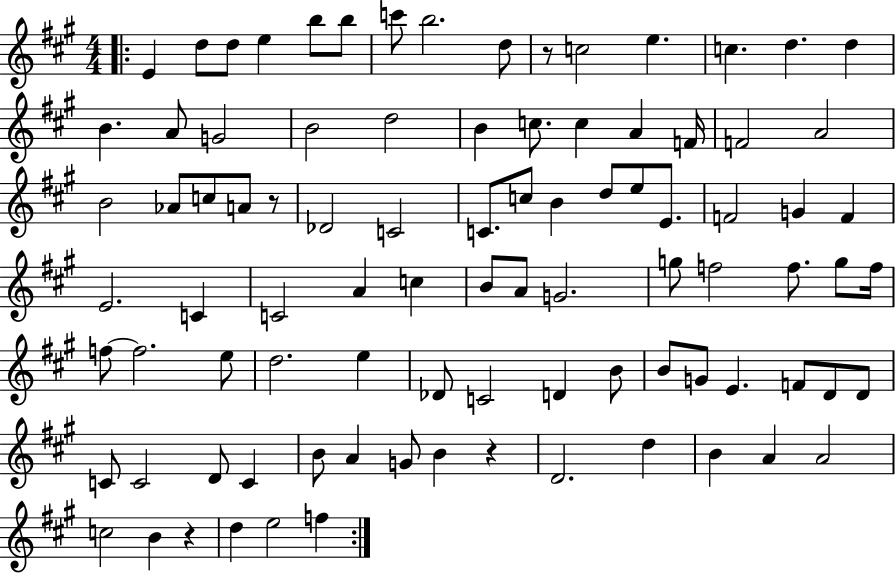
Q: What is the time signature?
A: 4/4